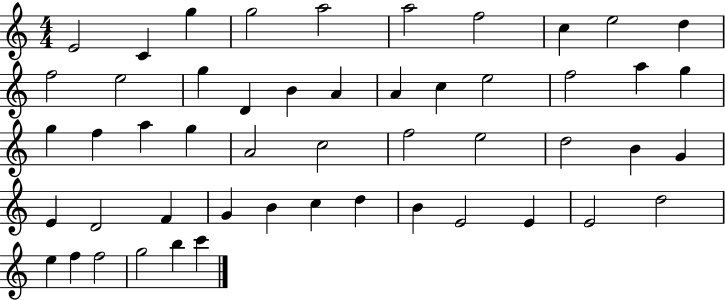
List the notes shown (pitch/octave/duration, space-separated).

E4/h C4/q G5/q G5/h A5/h A5/h F5/h C5/q E5/h D5/q F5/h E5/h G5/q D4/q B4/q A4/q A4/q C5/q E5/h F5/h A5/q G5/q G5/q F5/q A5/q G5/q A4/h C5/h F5/h E5/h D5/h B4/q G4/q E4/q D4/h F4/q G4/q B4/q C5/q D5/q B4/q E4/h E4/q E4/h D5/h E5/q F5/q F5/h G5/h B5/q C6/q